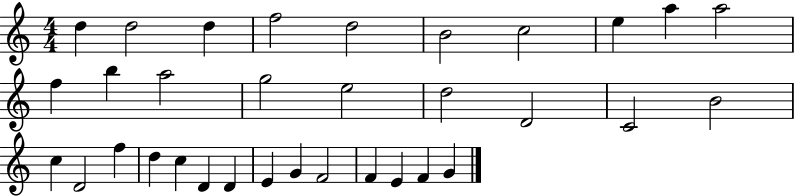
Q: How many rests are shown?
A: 0